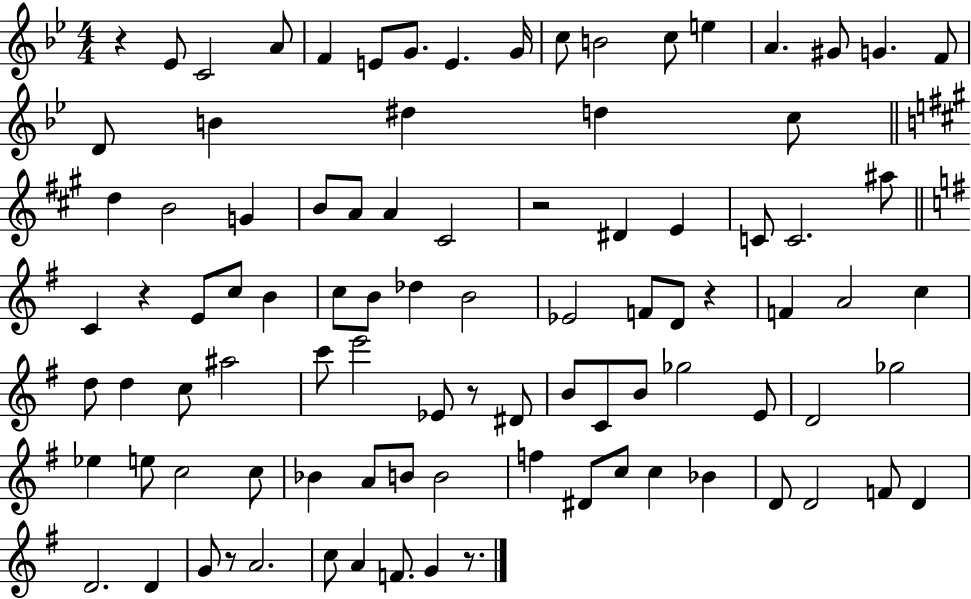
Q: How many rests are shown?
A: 7